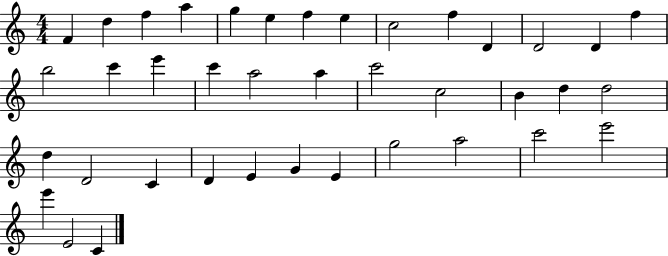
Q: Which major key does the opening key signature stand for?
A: C major